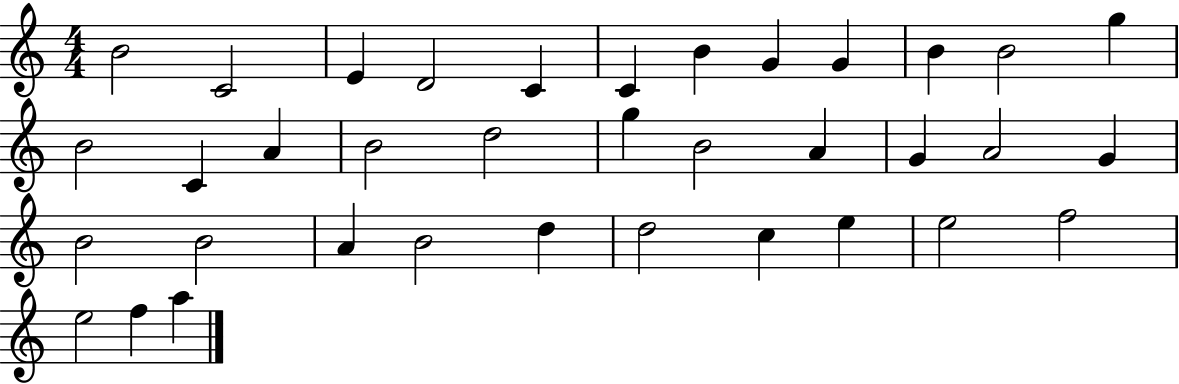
{
  \clef treble
  \numericTimeSignature
  \time 4/4
  \key c \major
  b'2 c'2 | e'4 d'2 c'4 | c'4 b'4 g'4 g'4 | b'4 b'2 g''4 | \break b'2 c'4 a'4 | b'2 d''2 | g''4 b'2 a'4 | g'4 a'2 g'4 | \break b'2 b'2 | a'4 b'2 d''4 | d''2 c''4 e''4 | e''2 f''2 | \break e''2 f''4 a''4 | \bar "|."
}